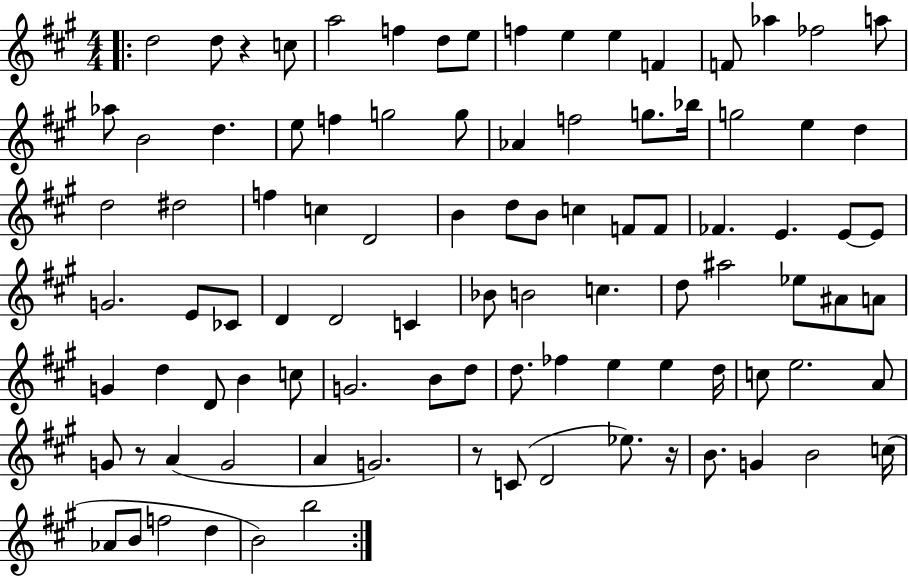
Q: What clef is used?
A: treble